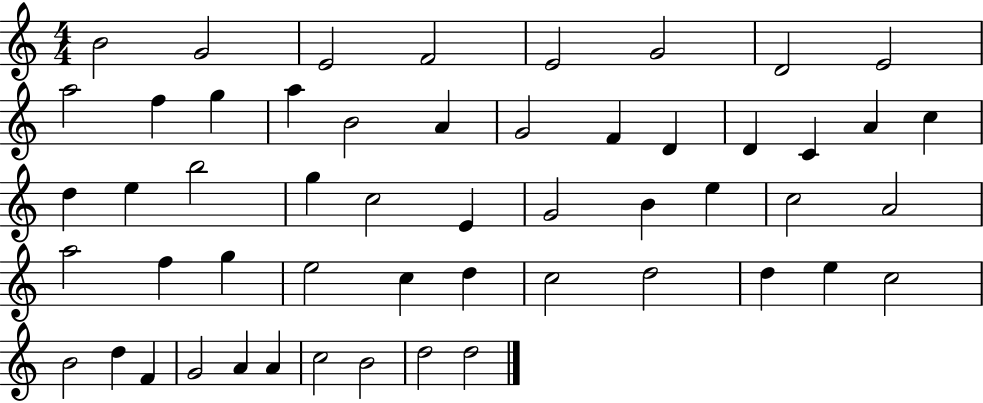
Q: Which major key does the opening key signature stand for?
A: C major